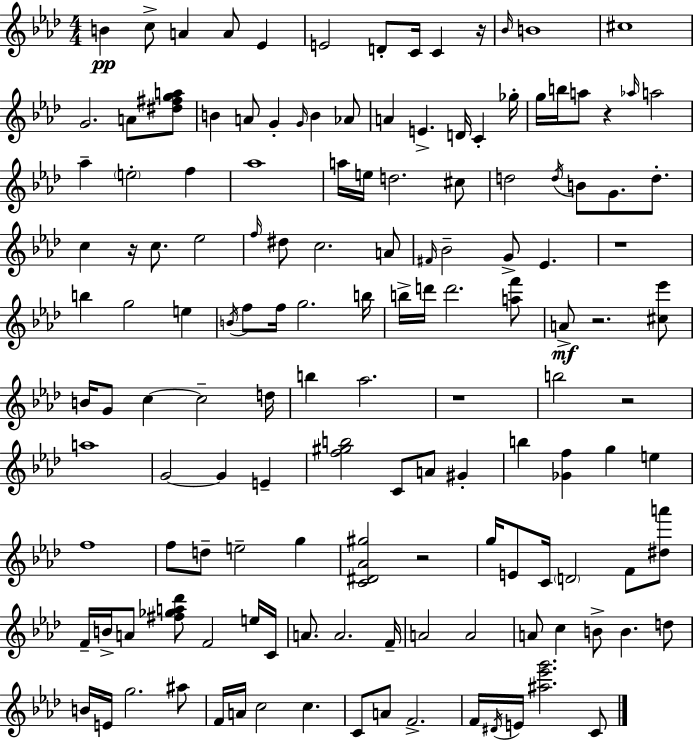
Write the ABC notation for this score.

X:1
T:
M:4/4
L:1/8
K:Fm
!pp!=B2 !accent!c =A2 =A E2 | =E4 .=D C/2 C2 z/2 | {B/2} =B8 | ^c8 |
G6 =A [^d^fg=a] | =B2 =A .G2 {G/2} =B2 _A | =A2 !accent!=E3 =D/2 .C2 ._g/2 | g/2 =b/2 =a z2 {_a/2} =a4 |
!tenuto!a2 .=e4 f2 | a8 | =a/2 =e/2 =d6 ^c | =d4 {/=d/2} =B G3/2 .=d3/2 |
c2 z/2 c3/2 e4 | {f/2} ^d c6 =A | {^F/2} !tenuto!B4 !accent!G E3 | z8 |
=b2 g4 =e2 | {/=B/2} f f/2 g6 =b/2 | !accent!=b/2 =d'/2 =d'6 [=af'] | !mf!!accent!=A z6 [^ce'] |
=B/2 G c2- !tenuto!c4 =d/2 | =b2 a6 | z8 | =b4 z4 |
=a8 | G4- G2 !tenuto!=E2 | [f^g=b]4 C =A .^G2 | =b2 [_Gf]2 =g2 =e2 |
f8 | f !tenuto!=d !tenuto!=e4 g2 | [C^DA^g]4 z4 | g/2 =E C/2 =D4 F [^d=a'] |
!tenuto!F/2 !accent!=B/2 =A [^f_g=ad'] =F4 =e/2 C/2 | =A3/2 =A6 !tenuto!F/2 | =A4 =A4 | =A c2 !accent!=B =B3 =d |
=B/2 =E/2 g6 ^a | F/2 =A/2 c4 c3 | C =A !accent!F6 | F/2 {/^D/2} =E/2 [^a_e'g']6 C |]